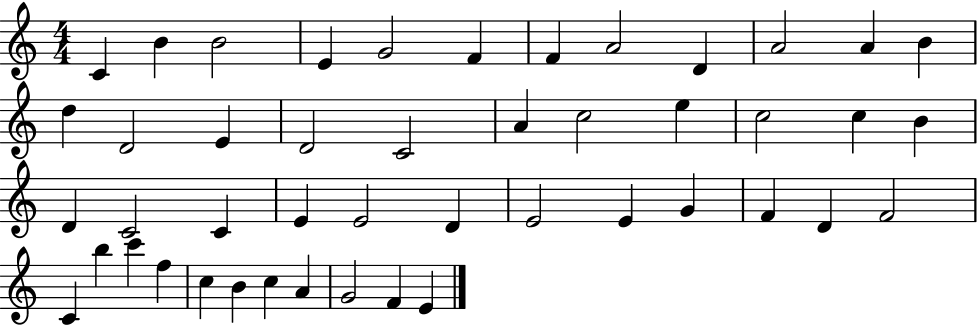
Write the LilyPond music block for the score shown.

{
  \clef treble
  \numericTimeSignature
  \time 4/4
  \key c \major
  c'4 b'4 b'2 | e'4 g'2 f'4 | f'4 a'2 d'4 | a'2 a'4 b'4 | \break d''4 d'2 e'4 | d'2 c'2 | a'4 c''2 e''4 | c''2 c''4 b'4 | \break d'4 c'2 c'4 | e'4 e'2 d'4 | e'2 e'4 g'4 | f'4 d'4 f'2 | \break c'4 b''4 c'''4 f''4 | c''4 b'4 c''4 a'4 | g'2 f'4 e'4 | \bar "|."
}